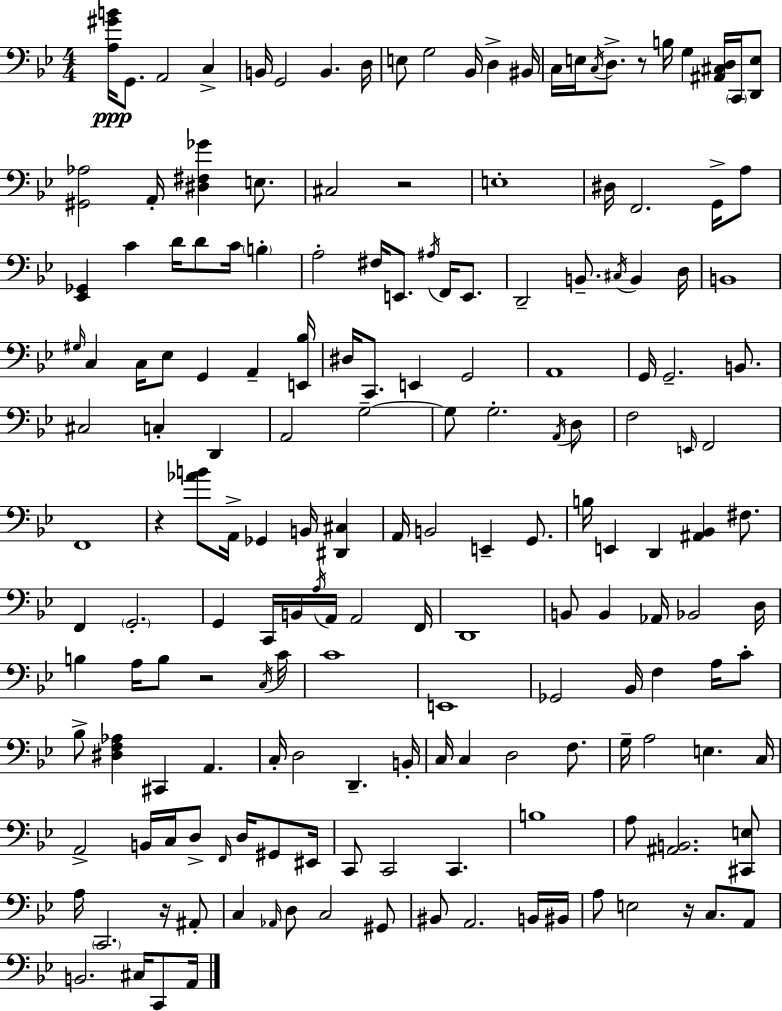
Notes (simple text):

[A3,G#4,B4]/s G2/e. A2/h C3/q B2/s G2/h B2/q. D3/s E3/e G3/h Bb2/s D3/q B#2/s C3/s E3/s {C3/s} D3/e. R/e B3/s G3/q [A#2,C#3,D3]/s C2/s [D2,E3]/e [G#2,Ab3]/h A2/s [D#3,F#3,Gb4]/q E3/e. C#3/h R/h E3/w D#3/s F2/h. G2/s A3/e [Eb2,Gb2]/q C4/q D4/s D4/e C4/s B3/q A3/h F#3/s E2/e. {A#3/s} F2/s E2/e. D2/h B2/e. {C#3/s} B2/q D3/s B2/w {G#3/s} C3/q C3/s Eb3/e G2/q A2/q [E2,Bb3]/s D#3/s C2/e. E2/q G2/h A2/w G2/s G2/h. B2/e. C#3/h C3/q D2/q A2/h G3/h G3/e G3/h. {A2/s} D3/e F3/h {E2/s} F2/h F2/w R/q [Ab4,B4]/e A2/s Gb2/q B2/s [D#2,C#3]/q A2/s B2/h E2/q G2/e. B3/s E2/q D2/q [A#2,Bb2]/q F#3/e. F2/q G2/h. G2/q C2/s B2/s {A3/s} A2/s A2/h F2/s D2/w B2/e B2/q Ab2/s Bb2/h D3/s B3/q A3/s B3/e R/h {C3/s} C4/s C4/w E2/w Gb2/h Bb2/s F3/q A3/s C4/e Bb3/e [D#3,F3,Ab3]/q C#2/q A2/q. C3/s D3/h D2/q. B2/s C3/s C3/q D3/h F3/e. G3/s A3/h E3/q. C3/s A2/h B2/s C3/s D3/e {F2/s} D3/s G#2/e E#2/s C2/e C2/h C2/q. B3/w A3/e [A#2,B2]/h. [C#2,E3]/e A3/s C2/h. R/s A#2/e C3/q {Ab2/s} D3/e C3/h G#2/e B#2/e A2/h. B2/s B#2/s A3/e E3/h R/s C3/e. A2/e B2/h. C#3/s C2/e A2/s